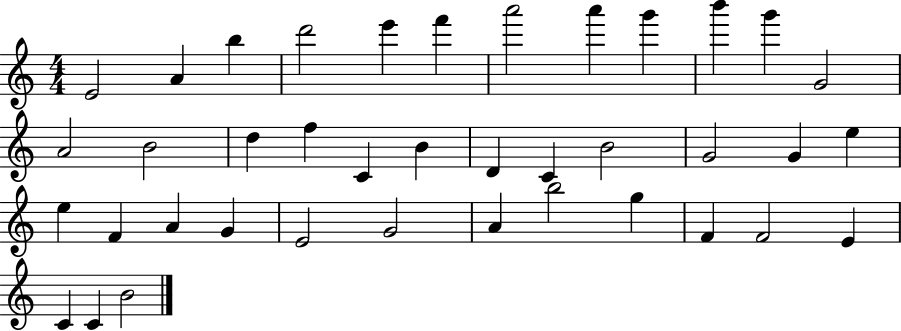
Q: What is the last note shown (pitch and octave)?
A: B4